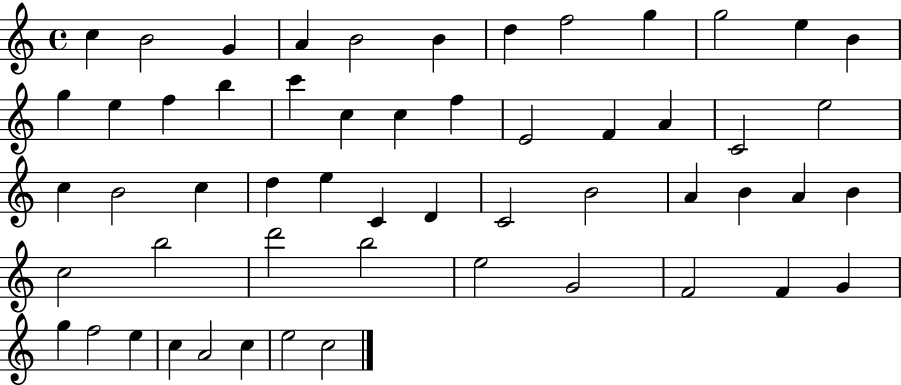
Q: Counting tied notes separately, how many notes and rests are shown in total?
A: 55